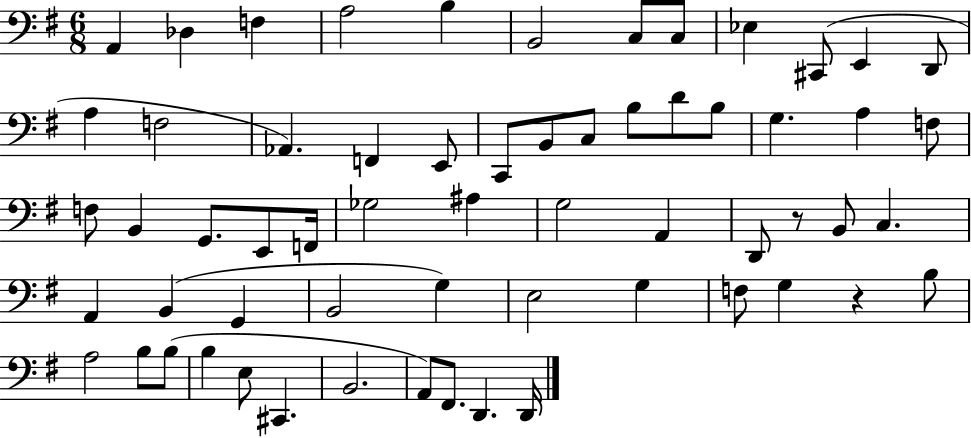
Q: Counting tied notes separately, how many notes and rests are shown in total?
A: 61